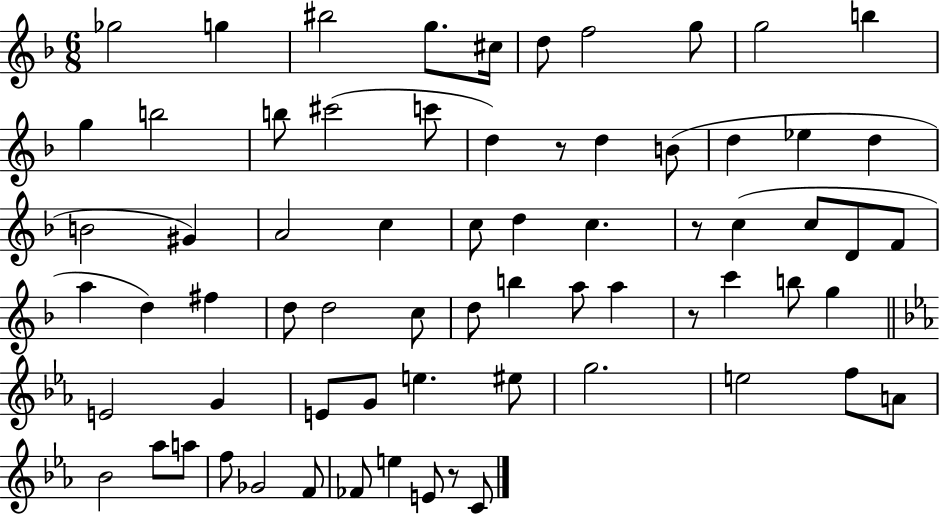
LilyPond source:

{
  \clef treble
  \numericTimeSignature
  \time 6/8
  \key f \major
  ges''2 g''4 | bis''2 g''8. cis''16 | d''8 f''2 g''8 | g''2 b''4 | \break g''4 b''2 | b''8 cis'''2( c'''8 | d''4) r8 d''4 b'8( | d''4 ees''4 d''4 | \break b'2 gis'4) | a'2 c''4 | c''8 d''4 c''4. | r8 c''4( c''8 d'8 f'8 | \break a''4 d''4) fis''4 | d''8 d''2 c''8 | d''8 b''4 a''8 a''4 | r8 c'''4 b''8 g''4 | \break \bar "||" \break \key c \minor e'2 g'4 | e'8 g'8 e''4. eis''8 | g''2. | e''2 f''8 a'8 | \break bes'2 aes''8 a''8 | f''8 ges'2 f'8 | fes'8 e''4 e'8 r8 c'8 | \bar "|."
}